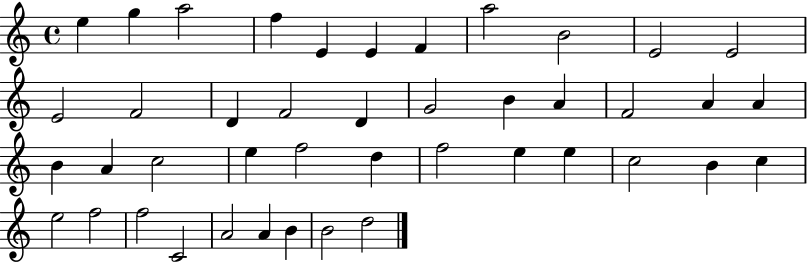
{
  \clef treble
  \time 4/4
  \defaultTimeSignature
  \key c \major
  e''4 g''4 a''2 | f''4 e'4 e'4 f'4 | a''2 b'2 | e'2 e'2 | \break e'2 f'2 | d'4 f'2 d'4 | g'2 b'4 a'4 | f'2 a'4 a'4 | \break b'4 a'4 c''2 | e''4 f''2 d''4 | f''2 e''4 e''4 | c''2 b'4 c''4 | \break e''2 f''2 | f''2 c'2 | a'2 a'4 b'4 | b'2 d''2 | \break \bar "|."
}